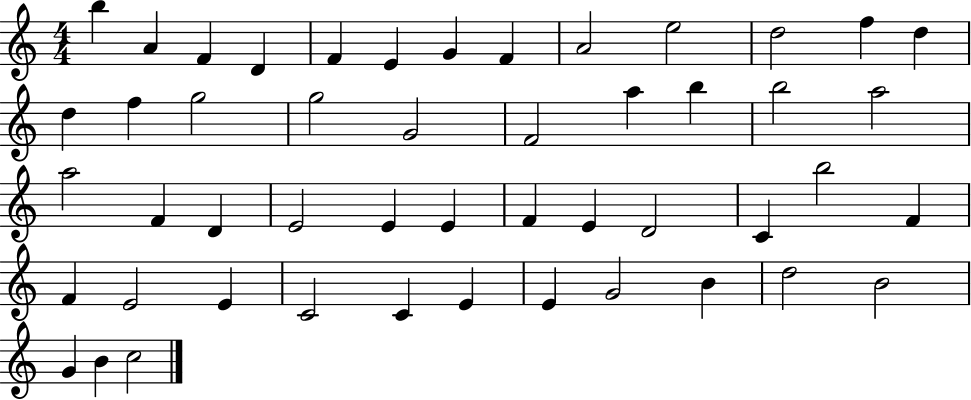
X:1
T:
M:4/4
L:1/8
K:C
b2 A2 F2 D2 | F2 E2 G2 F2 | A4 e4 | d4 f2 d2 |
d2 f2 g4 | g4 G4 | F4 a2 b2 | b4 a4 |
a4 F2 D2 | E4 E2 E2 | F2 E2 D4 | C2 b4 F2 |
F2 E4 E2 | C4 C2 E2 | E2 G4 B2 | d4 B4 |
G2 B2 c4 |]